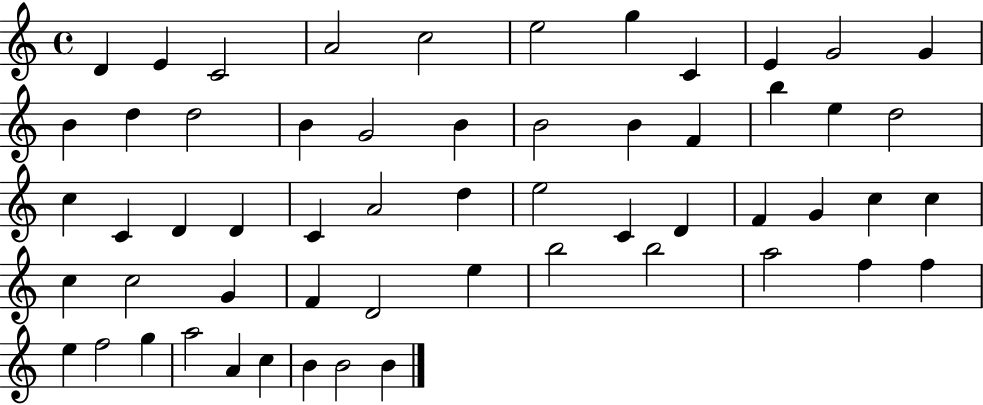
D4/q E4/q C4/h A4/h C5/h E5/h G5/q C4/q E4/q G4/h G4/q B4/q D5/q D5/h B4/q G4/h B4/q B4/h B4/q F4/q B5/q E5/q D5/h C5/q C4/q D4/q D4/q C4/q A4/h D5/q E5/h C4/q D4/q F4/q G4/q C5/q C5/q C5/q C5/h G4/q F4/q D4/h E5/q B5/h B5/h A5/h F5/q F5/q E5/q F5/h G5/q A5/h A4/q C5/q B4/q B4/h B4/q